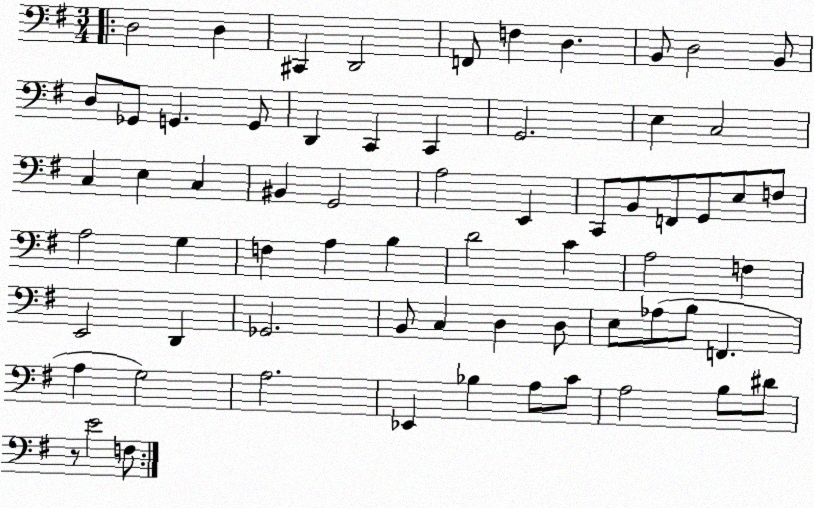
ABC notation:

X:1
T:
M:3/4
L:1/8
K:G clef=bass
|: D,4 D,2 | ^C,,2 D,,4 | =F,, =F,2 D,3 | B,, D,4 B,, |
D, _G,, =G,,3 =G,, | D,,2 C,,2 C,,2 | G,,6 | E,2 C,4 |
C,2 E,2 C,2 | ^B,,2 G,,4 | A,4 E,,2 | C,, B,, =F,, G,, E, =F, |
A,4 G,2 | =F,2 A,2 B,2 | D4 C2 | A,4 =F,2 |
E,,4 D,,2 | _G,,6 | B,, C,2 D,2 D, | E, (_A, B, =F,,3 |
A,2 G,4) | A,6 | _E,,2 _B,2 A, C | A,4 B, ^D |
z E4 =F, :|